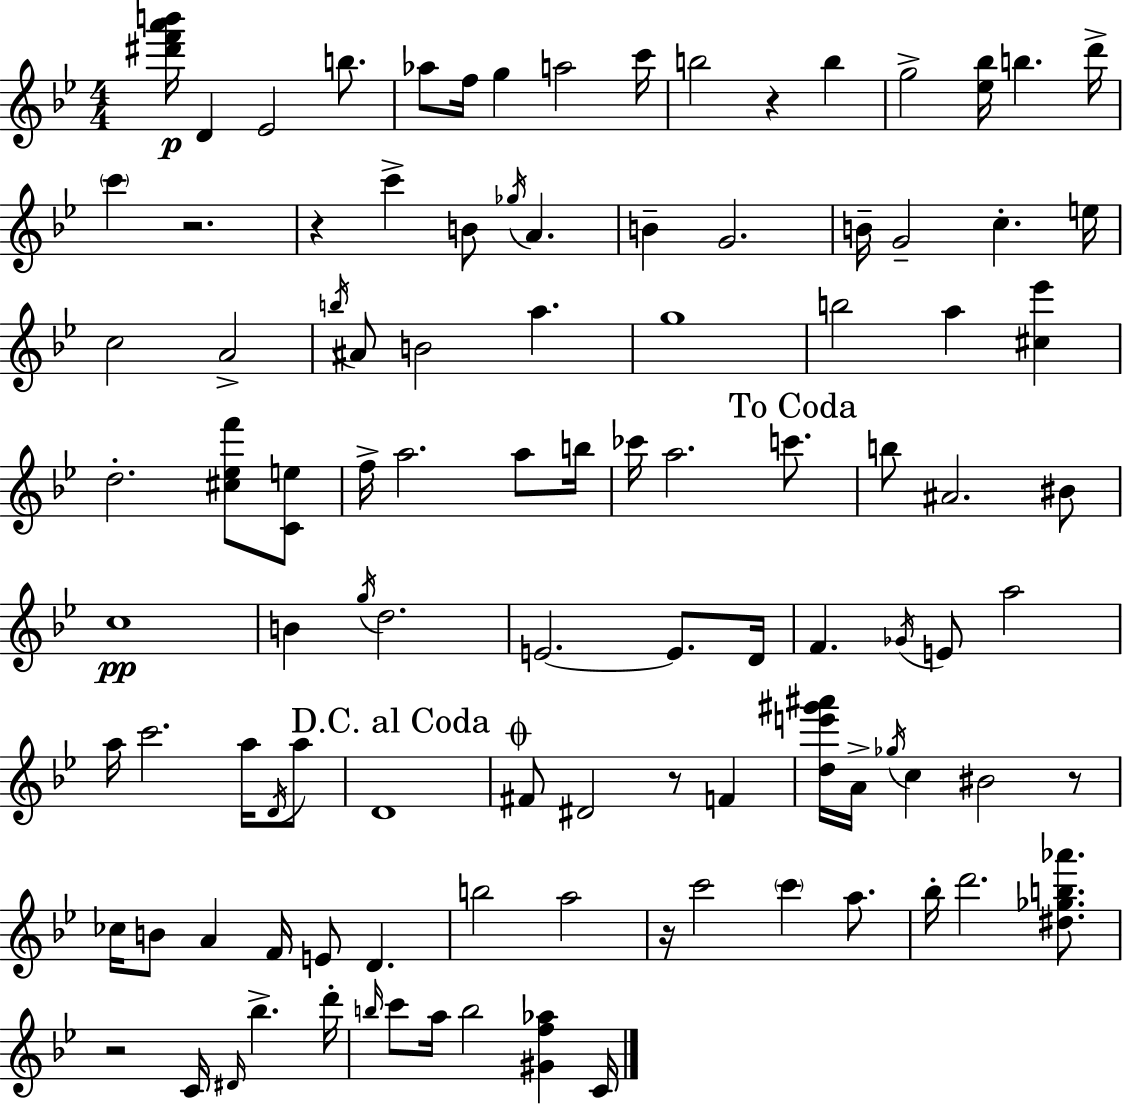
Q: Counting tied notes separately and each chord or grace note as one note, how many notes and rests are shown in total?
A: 105